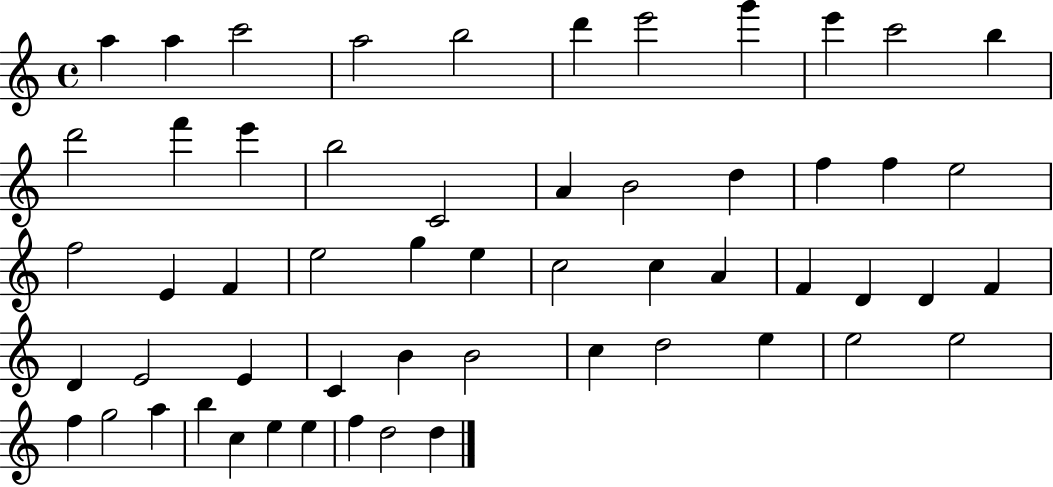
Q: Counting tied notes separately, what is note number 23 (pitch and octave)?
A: F5